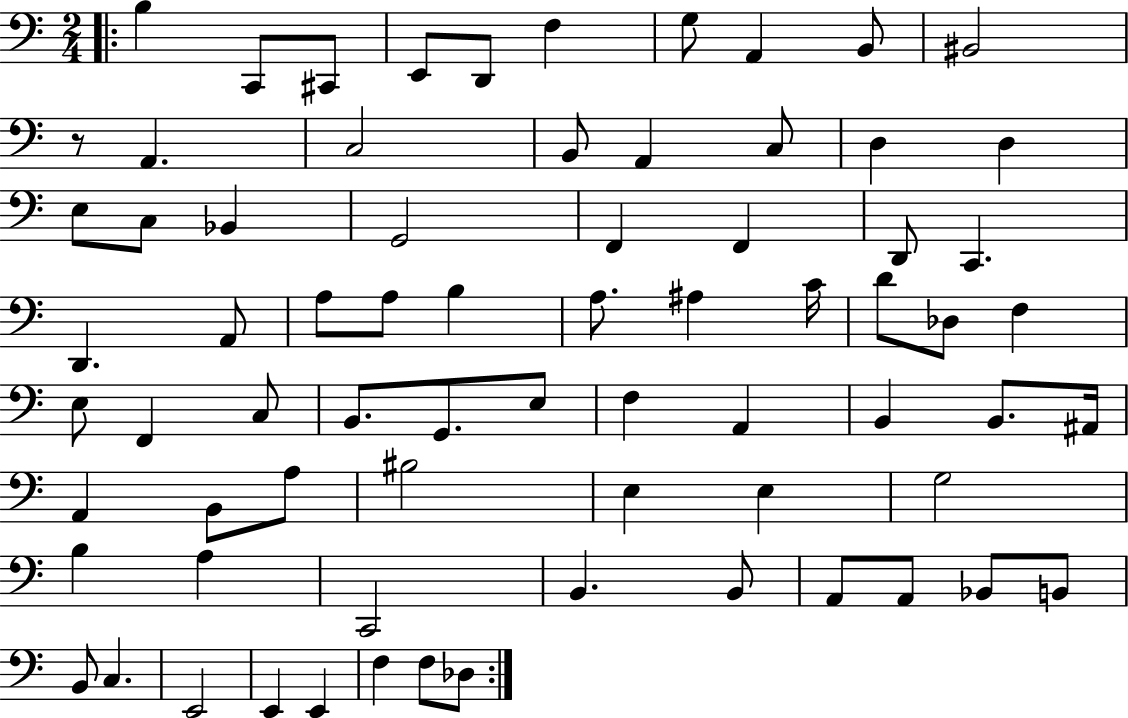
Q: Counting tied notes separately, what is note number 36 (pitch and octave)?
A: F3